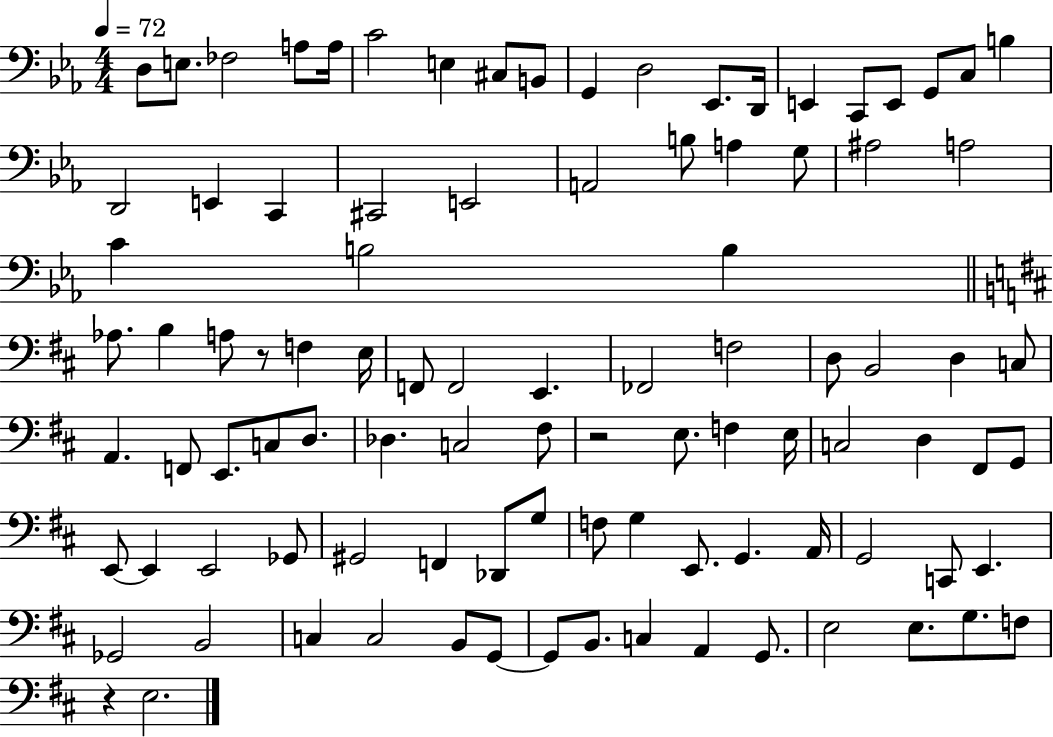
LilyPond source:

{
  \clef bass
  \numericTimeSignature
  \time 4/4
  \key ees \major
  \tempo 4 = 72
  d8 e8. fes2 a8 a16 | c'2 e4 cis8 b,8 | g,4 d2 ees,8. d,16 | e,4 c,8 e,8 g,8 c8 b4 | \break d,2 e,4 c,4 | cis,2 e,2 | a,2 b8 a4 g8 | ais2 a2 | \break c'4 b2 b4 | \bar "||" \break \key d \major aes8. b4 a8 r8 f4 e16 | f,8 f,2 e,4. | fes,2 f2 | d8 b,2 d4 c8 | \break a,4. f,8 e,8. c8 d8. | des4. c2 fis8 | r2 e8. f4 e16 | c2 d4 fis,8 g,8 | \break e,8~ e,4 e,2 ges,8 | gis,2 f,4 des,8 g8 | f8 g4 e,8. g,4. a,16 | g,2 c,8 e,4. | \break ges,2 b,2 | c4 c2 b,8 g,8~ | g,8 b,8. c4 a,4 g,8. | e2 e8. g8. f8 | \break r4 e2. | \bar "|."
}